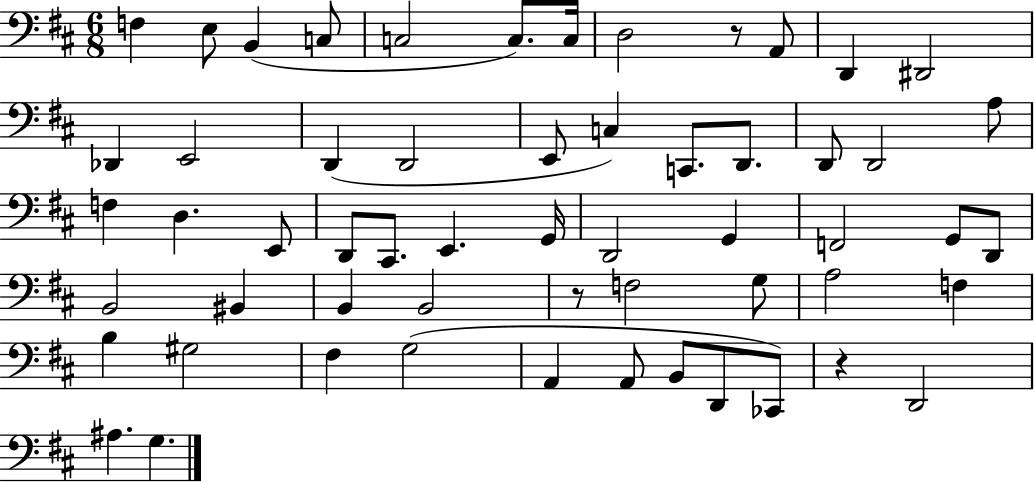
F3/q E3/e B2/q C3/e C3/h C3/e. C3/s D3/h R/e A2/e D2/q D#2/h Db2/q E2/h D2/q D2/h E2/e C3/q C2/e. D2/e. D2/e D2/h A3/e F3/q D3/q. E2/e D2/e C#2/e. E2/q. G2/s D2/h G2/q F2/h G2/e D2/e B2/h B#2/q B2/q B2/h R/e F3/h G3/e A3/h F3/q B3/q G#3/h F#3/q G3/h A2/q A2/e B2/e D2/e Cb2/e R/q D2/h A#3/q. G3/q.